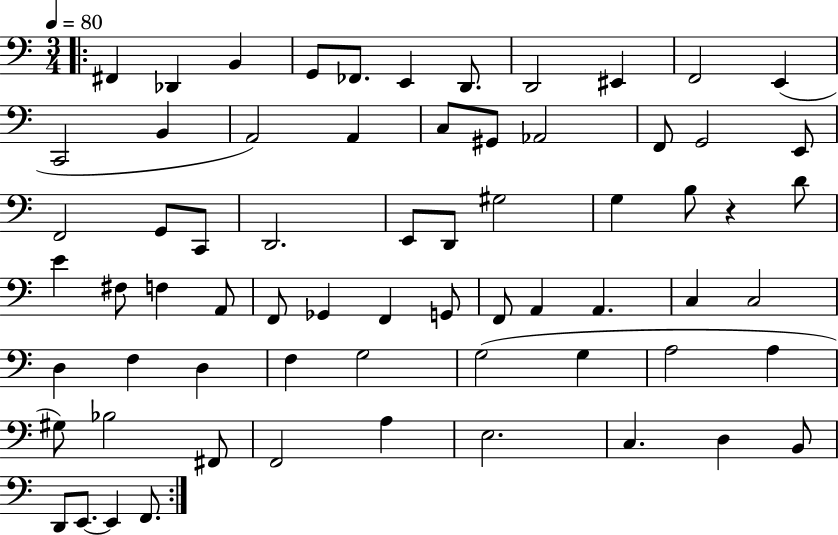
X:1
T:
M:3/4
L:1/8
Q:1/4=80
K:C clef=bass
|: ^F,,2 _D,,2 B,,2 | G,, _F,,3/2 E,,2 D,,3/2 | D,,4 ^E,,2 | F,,4 (E,,2 |
C,,4 B,,2 | A,,4) A,,2 | C, ^G,, _A,,4 | F,, G,,4 E,, |
F,,4 G,, C,, | D,,6 | E,, D,, ^G,4 | G,2 B, z2 D |
E2 ^F, =F,2 A,, | F,, _G,,2 F,,2 =G,, | F,, A,,2 A,,3 | C,2 C,4 |
D,2 F,2 D,2 | F,2 G,4 | (G,4 G,2 | A,4 A,2 |
^G,) _B,4 ^F,, | F,,4 A,2 | E,6 | C,3 D,2 B,, |
D,, E,,3/2- E,,2 F,,3/2 :|